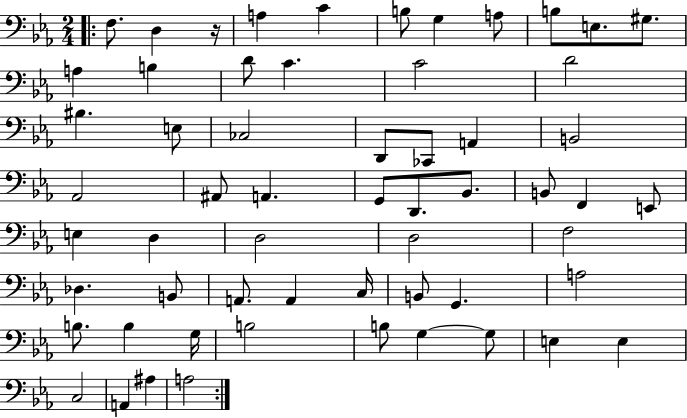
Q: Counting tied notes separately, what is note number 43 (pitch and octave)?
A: B2